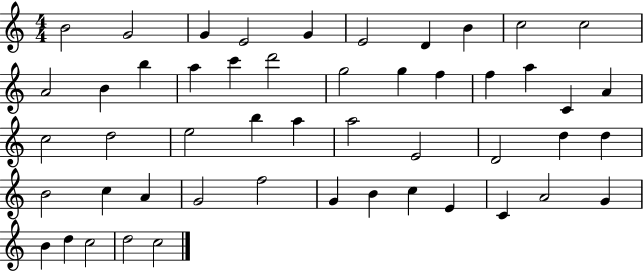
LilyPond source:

{
  \clef treble
  \numericTimeSignature
  \time 4/4
  \key c \major
  b'2 g'2 | g'4 e'2 g'4 | e'2 d'4 b'4 | c''2 c''2 | \break a'2 b'4 b''4 | a''4 c'''4 d'''2 | g''2 g''4 f''4 | f''4 a''4 c'4 a'4 | \break c''2 d''2 | e''2 b''4 a''4 | a''2 e'2 | d'2 d''4 d''4 | \break b'2 c''4 a'4 | g'2 f''2 | g'4 b'4 c''4 e'4 | c'4 a'2 g'4 | \break b'4 d''4 c''2 | d''2 c''2 | \bar "|."
}